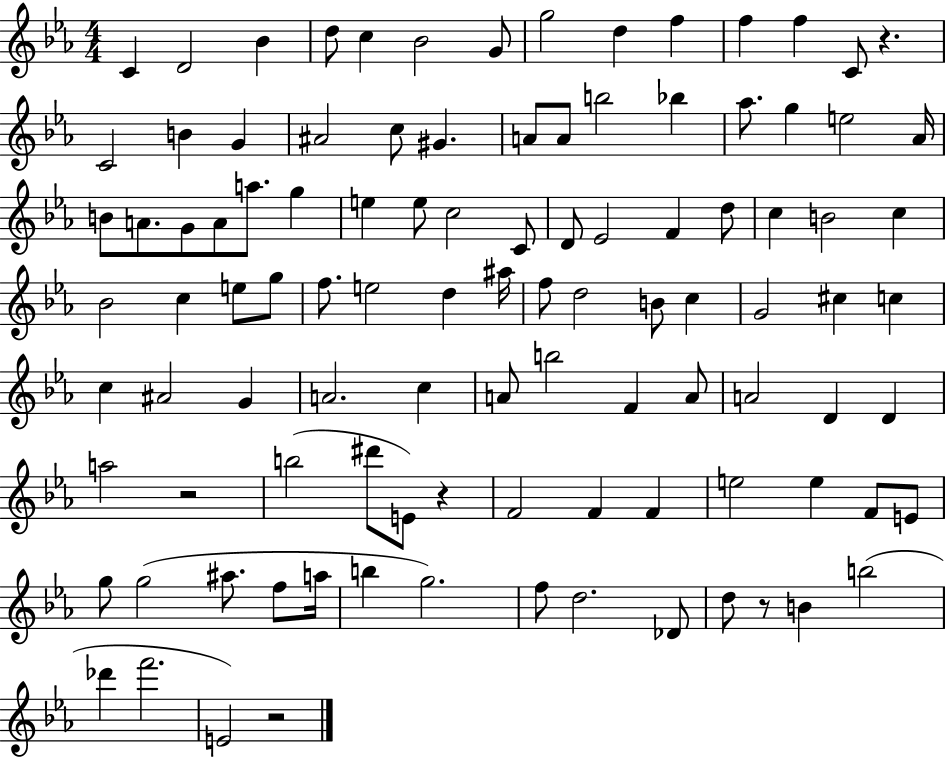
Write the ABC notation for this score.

X:1
T:
M:4/4
L:1/8
K:Eb
C2 D4 B2 | d c2 B4 G | g4 d2 f2 | f2 f2 C z3 |
C4 =B2 G2 | ^A4 c ^G3 | =A =A =b4 _b2 | a3/2 g2 =e4 A/2 |
=B =A3/2 G =A =a3/2 g2 | =e2 =e c4 C | D E4 F2 d | c2 =B4 c2 |
B4 c2 =e g | f3/2 =e4 d2 ^a/2 | f d4 =B c2 | G4 ^c2 =c2 |
c2 ^A4 G2 | =A6 c2 | =A =b4 F2 =A | =A4 D2 D2 |
=a4 z4 | (=b4 ^d' =E) z2 | F4 F2 F2 | =e4 =e2 F =E |
g (g4 ^a3/2 f =a/2 | =b2 g6) | f d6 _D | d z =B2 (=b4 |
_d'2 f'6 | =E4) z4 |]